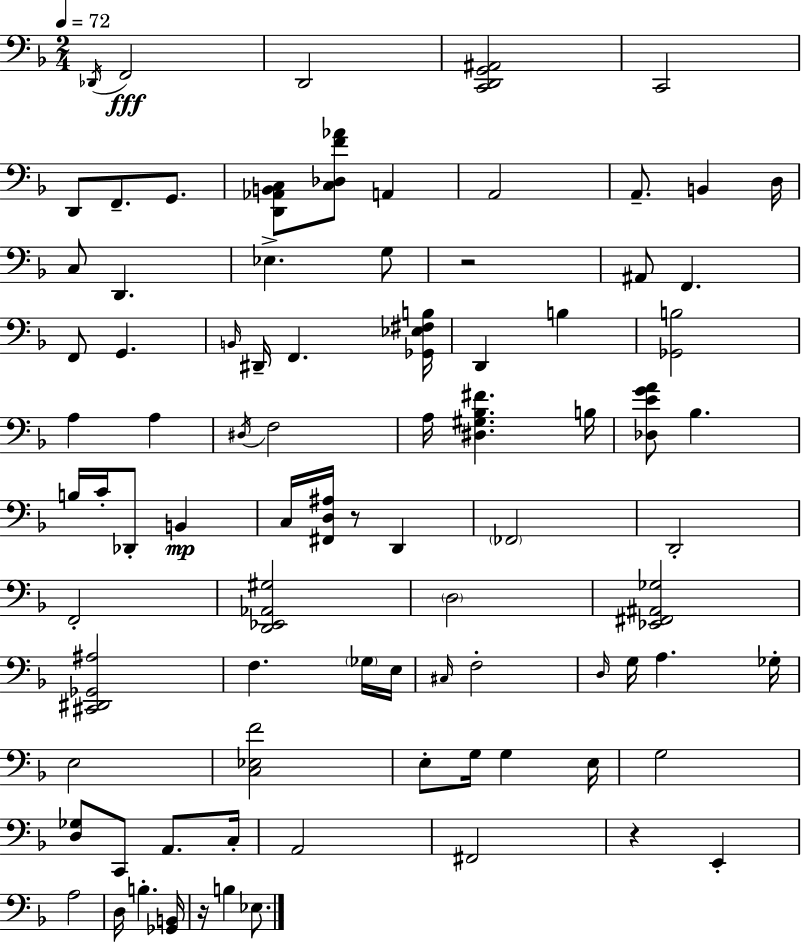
{Db2/s} F2/h D2/h [C2,D2,G2,A#2]/h C2/h D2/e F2/e. G2/e. [D2,Ab2,B2,C3]/e [C3,Db3,F4,Ab4]/e A2/q A2/h A2/e. B2/q D3/s C3/e D2/q. Eb3/q. G3/e R/h A#2/e F2/q. F2/e G2/q. {B2/s} D#2/s F2/q. [Gb2,Eb3,F#3,B3]/s D2/q B3/q [Gb2,B3]/h A3/q A3/q {D#3/s} F3/h A3/s [D#3,G#3,Bb3,F#4]/q. B3/s [Db3,E4,G4,A4]/e Bb3/q. B3/s C4/s Db2/e B2/q C3/s [F#2,D3,A#3]/s R/e D2/q Fb2/h D2/h F2/h [D2,Eb2,Ab2,G#3]/h D3/h [Eb2,F#2,A#2,Gb3]/h [C#2,D#2,Gb2,A#3]/h F3/q. Gb3/s E3/s {C#3/s} F3/h {D3/s} G3/s A3/q. Gb3/s E3/h [C3,Eb3,F4]/h E3/e G3/s G3/q E3/s G3/h [D3,Gb3]/e C2/e A2/e. C3/s A2/h F#2/h R/q E2/q A3/h D3/s B3/q. [Gb2,B2]/s R/s B3/q Eb3/e.